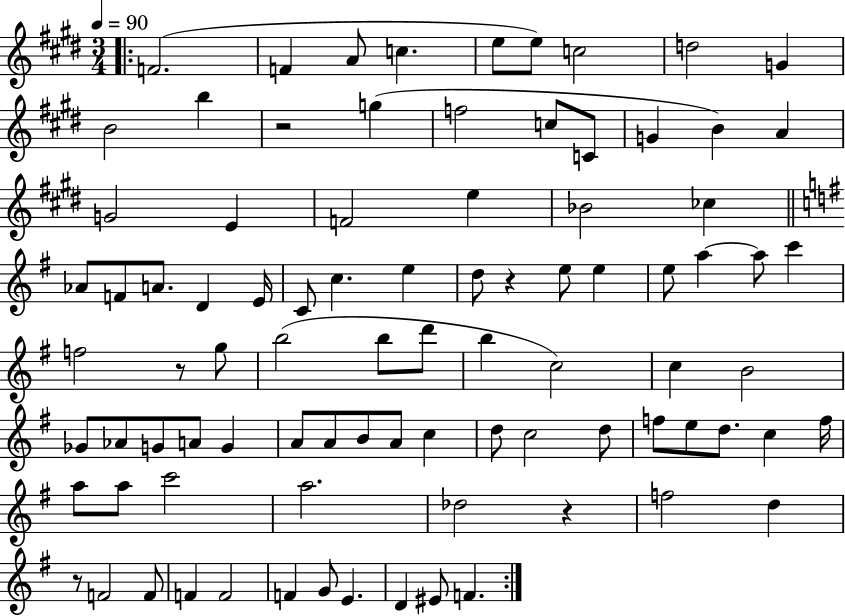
X:1
T:
M:3/4
L:1/8
Q:1/4=90
K:E
|: (=F6 | =F2 A =c3 | e e) =c4 | =d4 =G2 |
B4 b2 | z4 (=g2 | =f4 =c =C | =G2 B2) A2 |
=G4 E2 | =F4 e2 | _B4 _c2 ||
K:G
_A =F =A3/2 D2 E/2 | C c3 e2 | d z2 e e2 | e a2- a c'2 |
=f4 z g | (b4 b d' | b2 c4) | c2 B4 |
_G _A =G =A =G2 | A A B A c2 | d c4 d | =f e d3/2 c2 =f/2 |
a a c'4 | a6 | _d4 z2 | =f4 d2 |
z =F4 =F | =F2 =F4 | =F2 G E3 | D2 ^E =F3 :|